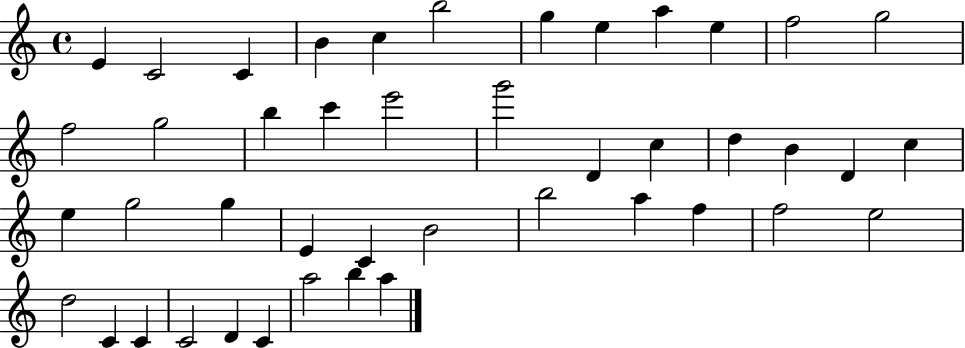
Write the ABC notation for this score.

X:1
T:
M:C
L:1/8
K:C
E2 C4 C2 | B2 c2 b4 | g2 e2 a2 e2 | f4 g4 |
f4 g4 | b2 c'2 e'4 | g'4 D2 c2 | d2 B2 D2 c2 |
e2 g4 g2 | E2 C2 B4 | b4 a2 f2 | f4 e4 |
d4 C2 C2 | C4 D2 C2 | a4 b2 a2 |]